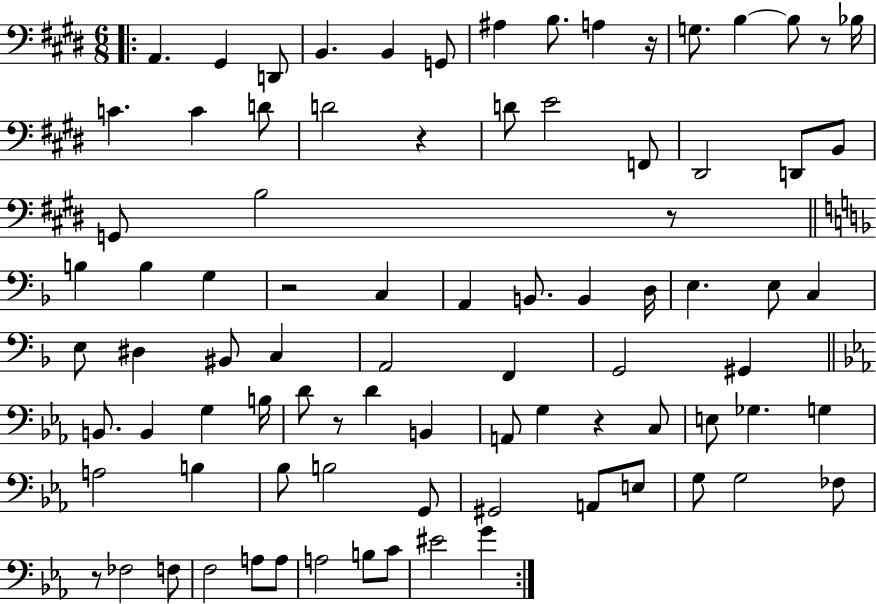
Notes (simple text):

A2/q. G#2/q D2/e B2/q. B2/q G2/e A#3/q B3/e. A3/q R/s G3/e. B3/q B3/e R/e Bb3/s C4/q. C4/q D4/e D4/h R/q D4/e E4/h F2/e D#2/h D2/e B2/e G2/e B3/h R/e B3/q B3/q G3/q R/h C3/q A2/q B2/e. B2/q D3/s E3/q. E3/e C3/q E3/e D#3/q B#2/e C3/q A2/h F2/q G2/h G#2/q B2/e. B2/q G3/q B3/s D4/e R/e D4/q B2/q A2/e G3/q R/q C3/e E3/e Gb3/q. G3/q A3/h B3/q Bb3/e B3/h G2/e G#2/h A2/e E3/e G3/e G3/h Fb3/e R/e Fb3/h F3/e F3/h A3/e A3/e A3/h B3/e C4/e E#4/h G4/q